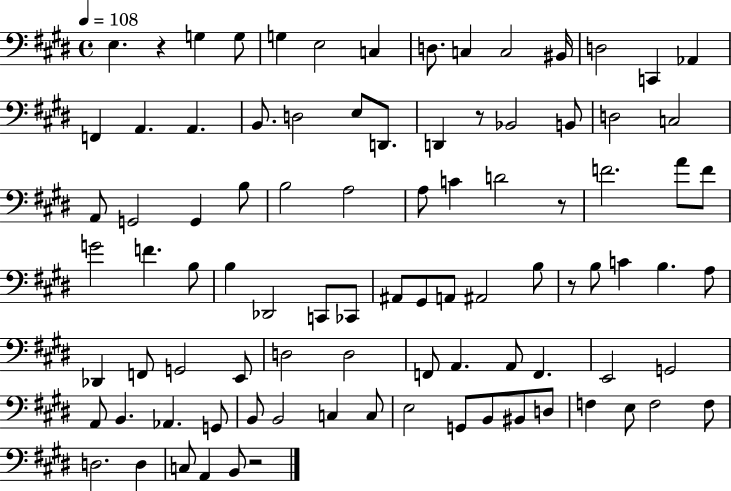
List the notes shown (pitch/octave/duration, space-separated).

E3/q. R/q G3/q G3/e G3/q E3/h C3/q D3/e. C3/q C3/h B#2/s D3/h C2/q Ab2/q F2/q A2/q. A2/q. B2/e. D3/h E3/e D2/e. D2/q R/e Bb2/h B2/e D3/h C3/h A2/e G2/h G2/q B3/e B3/h A3/h A3/e C4/q D4/h R/e F4/h. A4/e F4/e G4/h F4/q. B3/e B3/q Db2/h C2/e Cb2/e A#2/e G#2/e A2/e A#2/h B3/e R/e B3/e C4/q B3/q. A3/e Db2/q F2/e G2/h E2/e D3/h D3/h F2/e A2/q. A2/e F2/q. E2/h G2/h A2/e B2/q. Ab2/q. G2/e B2/e B2/h C3/q C3/e E3/h G2/e B2/e B#2/e D3/e F3/q E3/e F3/h F3/e D3/h. D3/q C3/e A2/q B2/e R/h